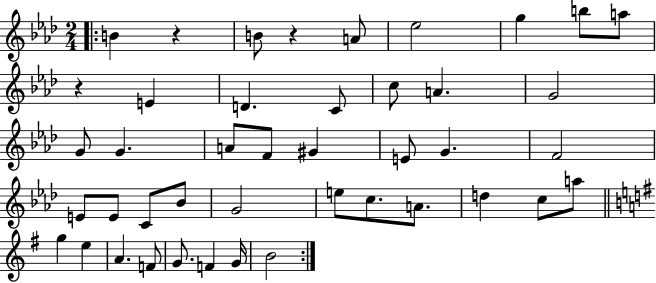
B4/q R/q B4/e R/q A4/e Eb5/h G5/q B5/e A5/e R/q E4/q D4/q. C4/e C5/e A4/q. G4/h G4/e G4/q. A4/e F4/e G#4/q E4/e G4/q. F4/h E4/e E4/e C4/e Bb4/e G4/h E5/e C5/e. A4/e. D5/q C5/e A5/e G5/q E5/q A4/q. F4/e G4/e. F4/q G4/s B4/h